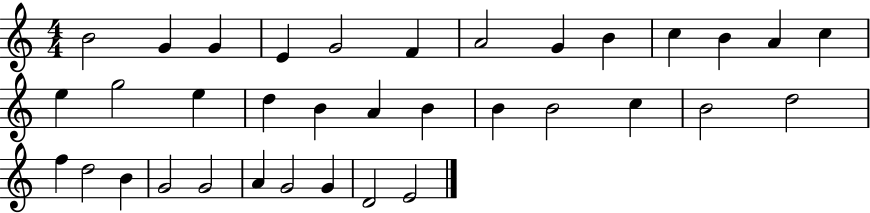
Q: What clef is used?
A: treble